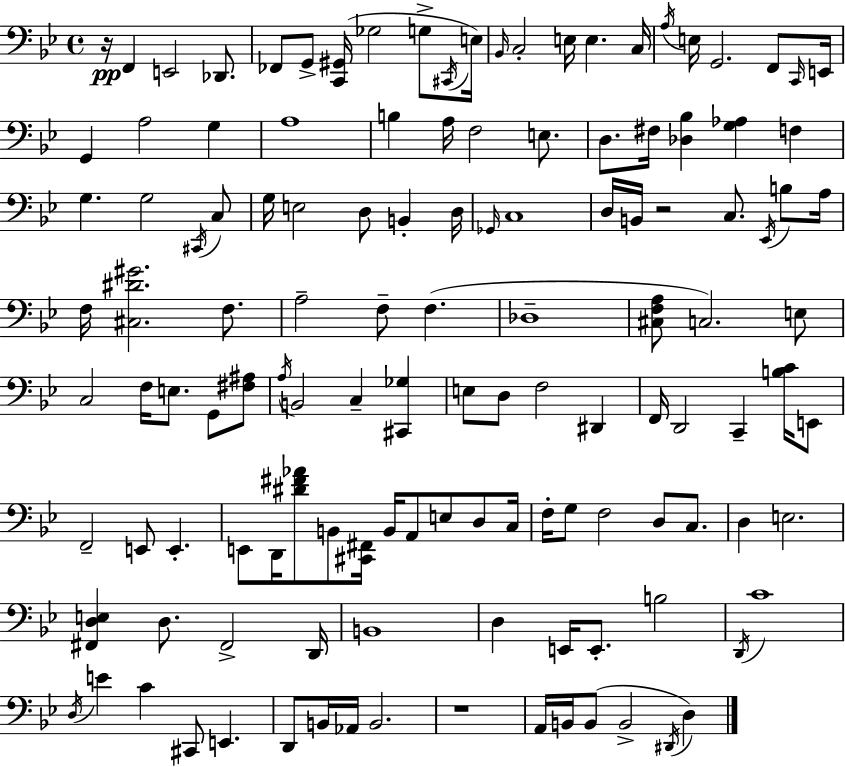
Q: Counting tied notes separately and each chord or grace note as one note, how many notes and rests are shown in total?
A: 128